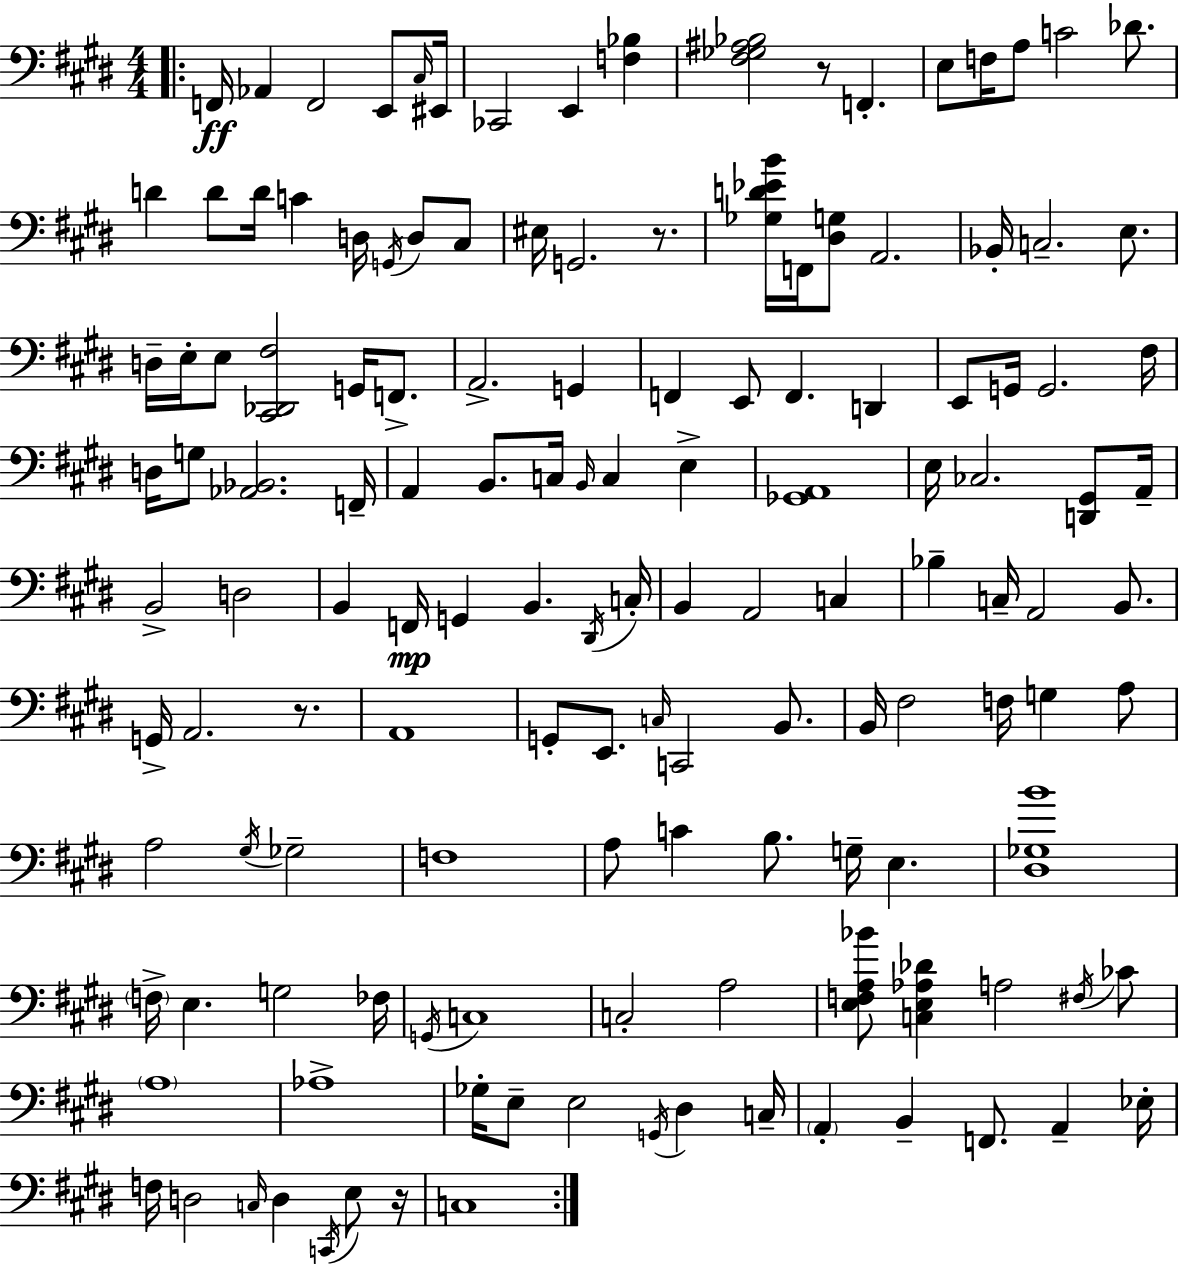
F2/s Ab2/q F2/h E2/e {C#3/s} E#2/s Cb2/h E2/q [F3,Bb3]/q [F#3,Gb3,A#3,Bb3]/h R/e F2/q. E3/e F3/s A3/e C4/h Db4/e. D4/q D4/e D4/s C4/q D3/s {G2/s} D3/e C#3/e E#3/s G2/h. R/e. [Gb3,D4,Eb4,B4]/s F2/s [D#3,G3]/e A2/h. Bb2/s C3/h. E3/e. D3/s E3/s E3/e [C#2,Db2,F#3]/h G2/s F2/e. A2/h. G2/q F2/q E2/e F2/q. D2/q E2/e G2/s G2/h. F#3/s D3/s G3/e [Ab2,Bb2]/h. F2/s A2/q B2/e. C3/s {B2/s} C3/q E3/q [Gb2,A2]/w E3/s Cb3/h. [D2,G#2]/e A2/s B2/h D3/h B2/q F2/s G2/q B2/q. {D#2/s} C3/s B2/q A2/h C3/q Bb3/q C3/s A2/h B2/e. G2/s A2/h. R/e. A2/w G2/e E2/e. {C3/s} C2/h B2/e. B2/s F#3/h F3/s G3/q A3/e A3/h {G#3/s} Gb3/h F3/w A3/e C4/q B3/e. G3/s E3/q. [D#3,Gb3,B4]/w F3/s E3/q. G3/h Fb3/s {G2/s} C3/w C3/h A3/h [E3,F3,A3,Bb4]/e [C3,E3,Ab3,Db4]/q A3/h {F#3/s} Cb4/e A3/w Ab3/w Gb3/s E3/e E3/h {G2/s} D#3/q C3/s A2/q B2/q F2/e. A2/q Eb3/s F3/s D3/h {C3/s} D3/q {C2/s} E3/e R/s C3/w